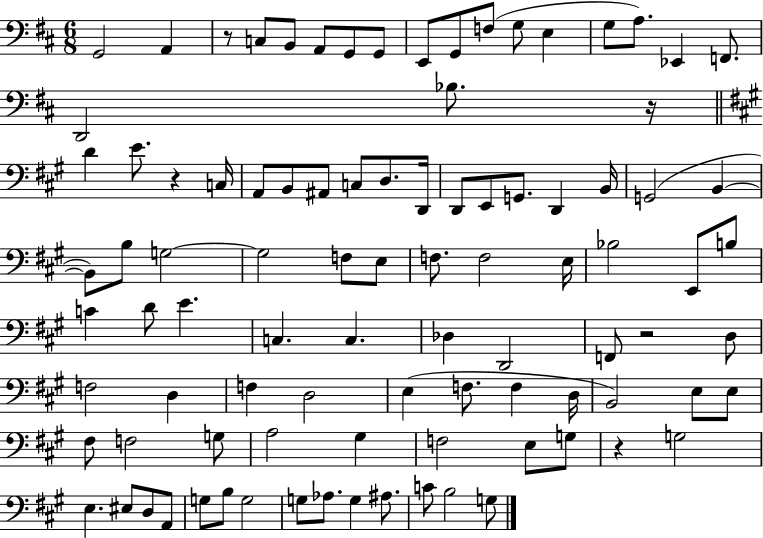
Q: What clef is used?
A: bass